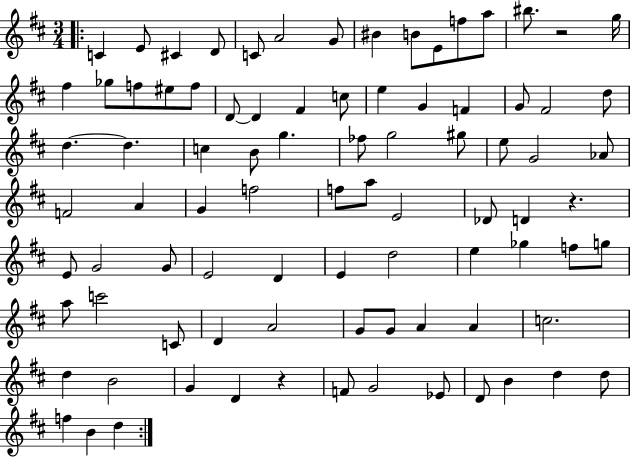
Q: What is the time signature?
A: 3/4